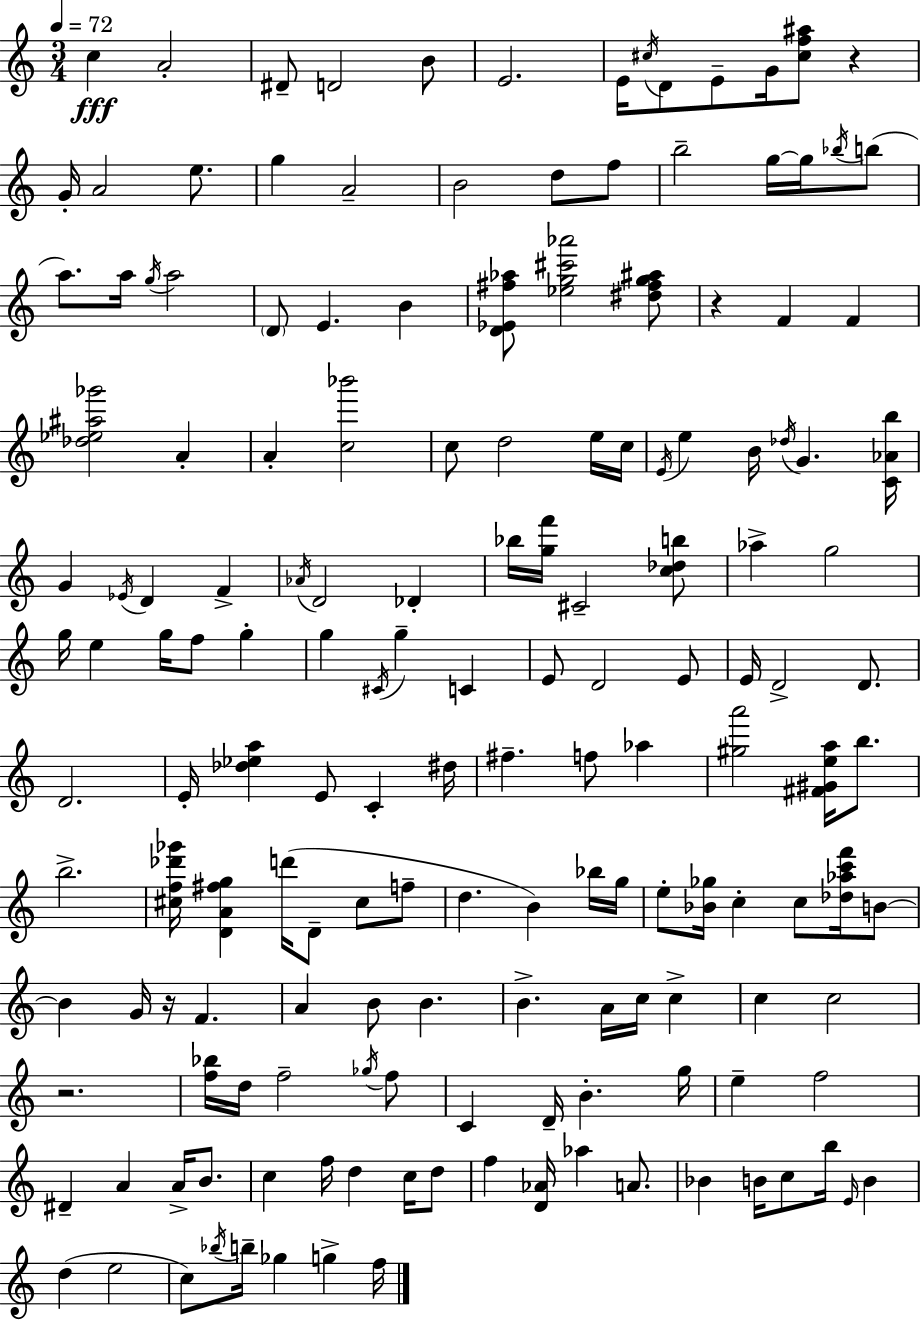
C5/q A4/h D#4/e D4/h B4/e E4/h. E4/s {C#5/s} D4/e E4/e G4/s [C#5,F5,A#5]/e R/q G4/s A4/h E5/e. G5/q A4/h B4/h D5/e F5/e B5/h G5/s G5/s {Bb5/s} B5/e A5/e. A5/s {G5/s} A5/h D4/e E4/q. B4/q [D4,Eb4,F#5,Ab5]/e [Eb5,G5,C#6,Ab6]/h [D#5,F#5,G5,A#5]/e R/q F4/q F4/q [Db5,Eb5,A#5,Gb6]/h A4/q A4/q [C5,Bb6]/h C5/e D5/h E5/s C5/s {E4/s} E5/q B4/s {Db5/s} G4/q. [C4,Ab4,B5]/s G4/q {Eb4/s} D4/q F4/q {Ab4/s} D4/h Db4/q Bb5/s [G5,F6]/s C#4/h [C5,Db5,B5]/e Ab5/q G5/h G5/s E5/q G5/s F5/e G5/q G5/q {C#4/s} G5/q C4/q E4/e D4/h E4/e E4/s D4/h D4/e. D4/h. E4/s [Db5,Eb5,A5]/q E4/e C4/q D#5/s F#5/q. F5/e Ab5/q [G#5,A6]/h [F#4,G#4,E5,A5]/s B5/e. B5/h. [C#5,F5,Db6,Gb6]/s [D4,A4,F#5,G5]/q D6/s D4/e C#5/e F5/e D5/q. B4/q Bb5/s G5/s E5/e [Bb4,Gb5]/s C5/q C5/e [Db5,Ab5,C6,F6]/s B4/e B4/q G4/s R/s F4/q. A4/q B4/e B4/q. B4/q. A4/s C5/s C5/q C5/q C5/h R/h. [F5,Bb5]/s D5/s F5/h {Gb5/s} F5/e C4/q D4/s B4/q. G5/s E5/q F5/h D#4/q A4/q A4/s B4/e. C5/q F5/s D5/q C5/s D5/e F5/q [D4,Ab4]/s Ab5/q A4/e. Bb4/q B4/s C5/e B5/s {E4/s} B4/q D5/q E5/h C5/e {Bb5/s} B5/s Gb5/q G5/q F5/s